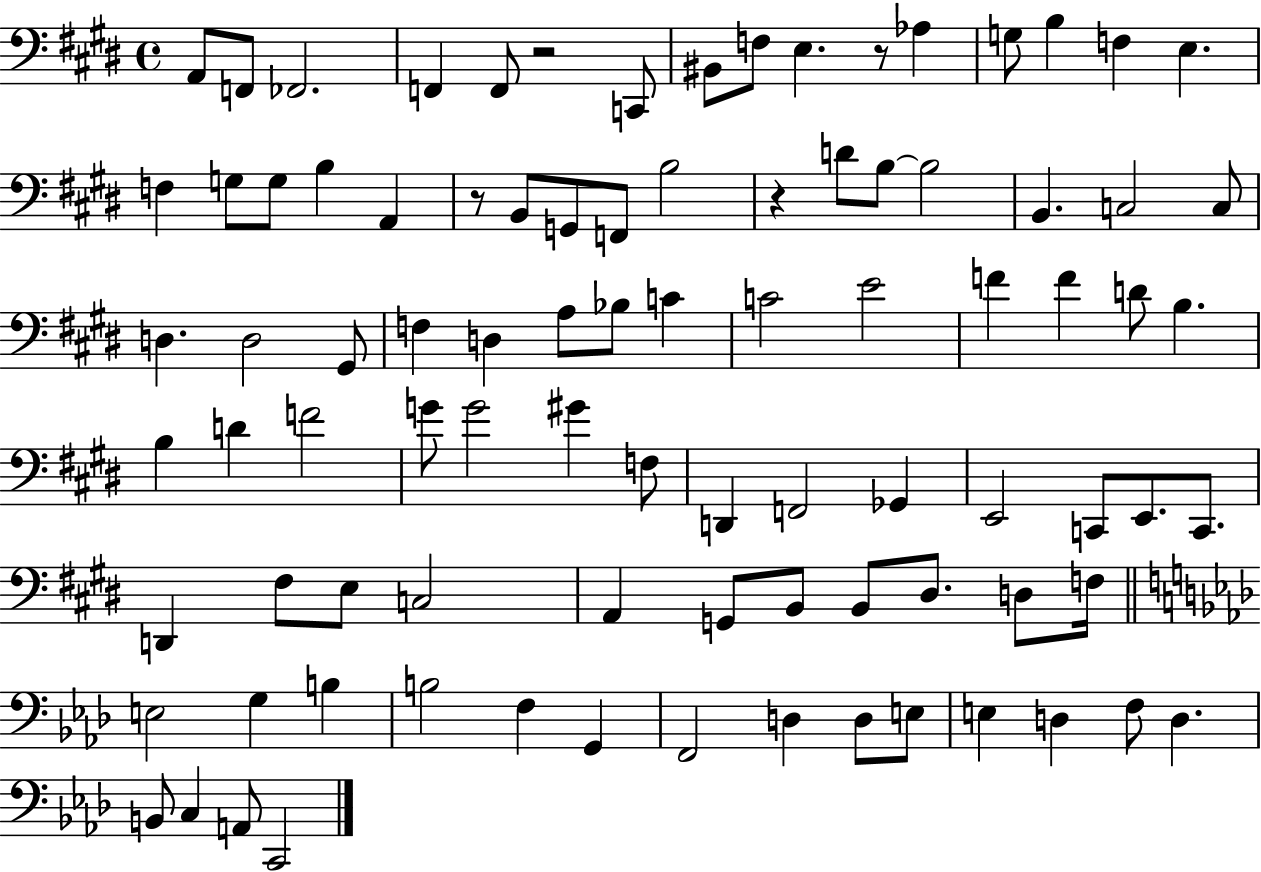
A2/e F2/e Fb2/h. F2/q F2/e R/h C2/e B#2/e F3/e E3/q. R/e Ab3/q G3/e B3/q F3/q E3/q. F3/q G3/e G3/e B3/q A2/q R/e B2/e G2/e F2/e B3/h R/q D4/e B3/e B3/h B2/q. C3/h C3/e D3/q. D3/h G#2/e F3/q D3/q A3/e Bb3/e C4/q C4/h E4/h F4/q F4/q D4/e B3/q. B3/q D4/q F4/h G4/e G4/h G#4/q F3/e D2/q F2/h Gb2/q E2/h C2/e E2/e. C2/e. D2/q F#3/e E3/e C3/h A2/q G2/e B2/e B2/e D#3/e. D3/e F3/s E3/h G3/q B3/q B3/h F3/q G2/q F2/h D3/q D3/e E3/e E3/q D3/q F3/e D3/q. B2/e C3/q A2/e C2/h